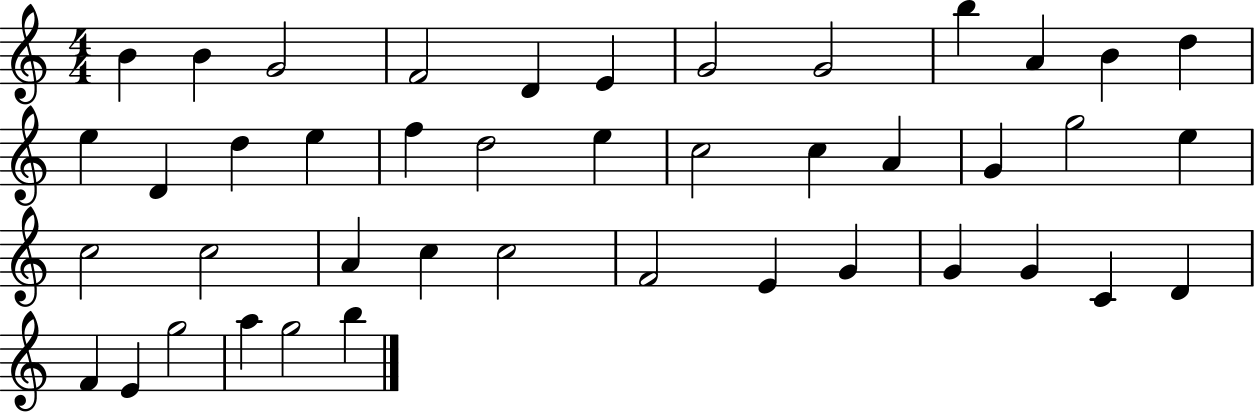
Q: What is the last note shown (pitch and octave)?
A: B5